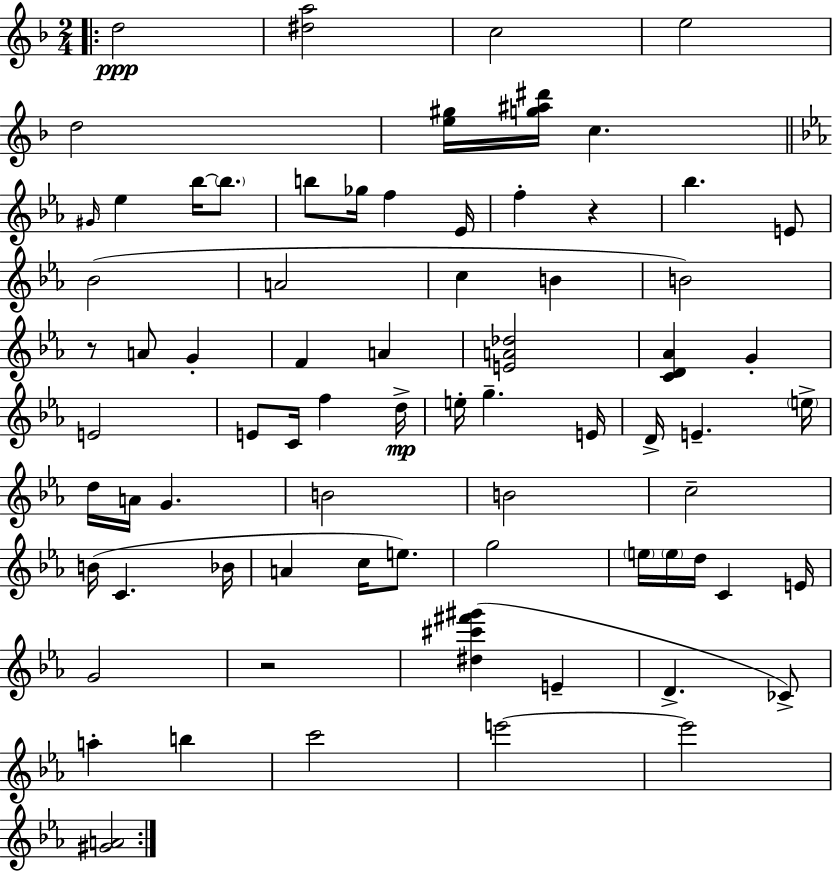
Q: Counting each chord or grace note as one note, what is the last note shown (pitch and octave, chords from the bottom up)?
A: [G#4,A4]